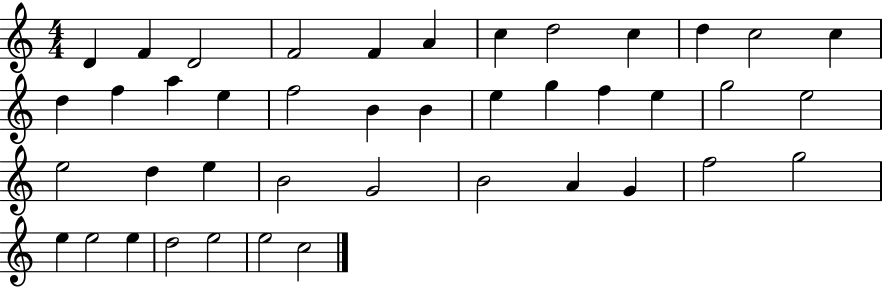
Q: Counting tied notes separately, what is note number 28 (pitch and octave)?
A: E5